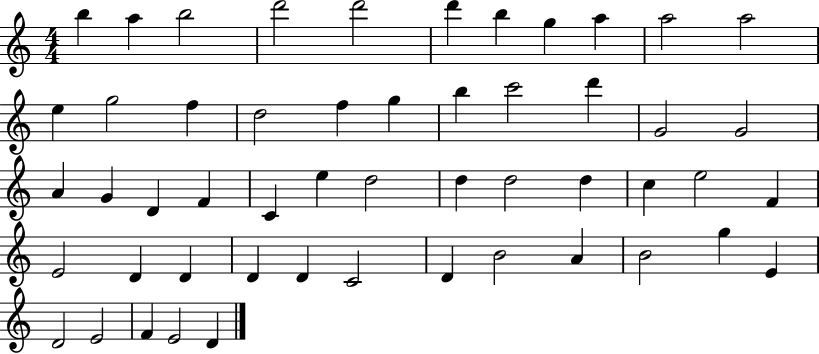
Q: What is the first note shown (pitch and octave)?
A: B5